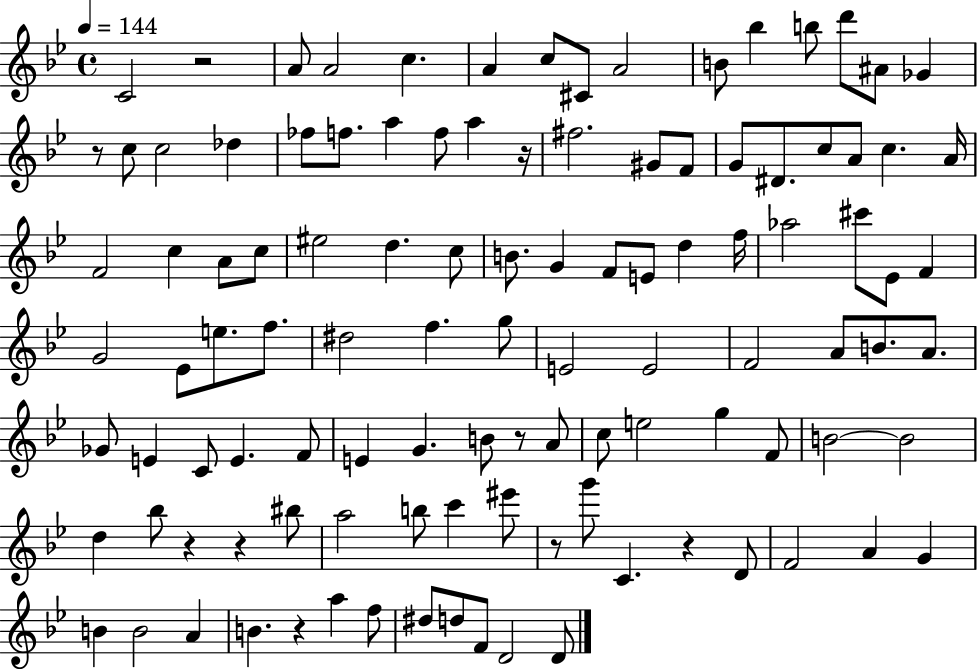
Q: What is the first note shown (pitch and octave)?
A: C4